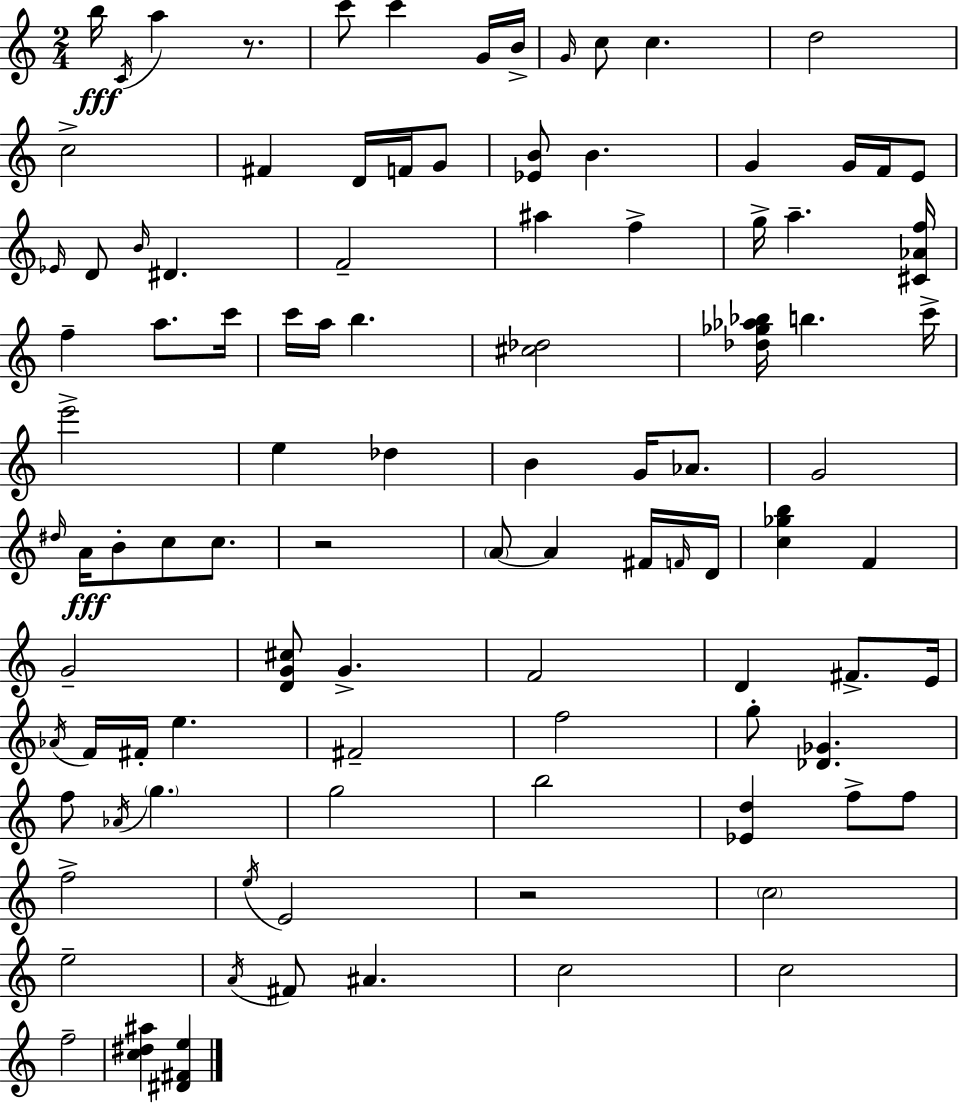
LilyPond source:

{
  \clef treble
  \numericTimeSignature
  \time 2/4
  \key a \minor
  b''16\fff \acciaccatura { c'16 } a''4 r8. | c'''8 c'''4 g'16 b'16-> | \grace { g'16 } c''8 c''4. | d''2 | \break c''2-> | fis'4 d'16 f'16 g'8 | <ees' b'>8 b'4. | g'4 g'16 f'16 e'8 | \break \grace { ees'16 } d'8 \grace { b'16 } dis'4. | f'2-- | ais''4 f''4-> | g''16-> a''4.-- <cis' aes' f''>16 | \break f''4-- a''8. c'''16 | c'''16 a''16 b''4. | <cis'' des''>2 | <des'' ges'' aes'' bes''>16 b''4. c'''16-> | \break e'''2-> | e''4 des''4 | b'4 g'16 aes'8. | g'2 | \break \grace { dis''16 }\fff a'16 b'8-. c''8 c''8. | r2 | \parenthesize a'8~ a'4 fis'16 \grace { f'16 } d'16 | <c'' ges'' b''>4 f'4 | \break g'2-- | <d' g' cis''>8 g'4.-> | f'2 | d'4 fis'8.-> e'16 | \break \acciaccatura { aes'16 } f'16 fis'16-. e''4. | fis'2-- | f''2 | g''8-. <des' ges'>4. | \break f''8 \acciaccatura { aes'16 } \parenthesize g''4. | g''2 | b''2 | <ees' d''>4 f''8-> f''8 | \break f''2-> | \acciaccatura { e''16 } e'2 | r2 | \parenthesize c''2 | \break e''2-- | \acciaccatura { a'16 } fis'8 ais'4. | c''2 | c''2 | \break f''2-- | <c'' dis'' ais''>4 <dis' fis' e''>4 | \bar "|."
}